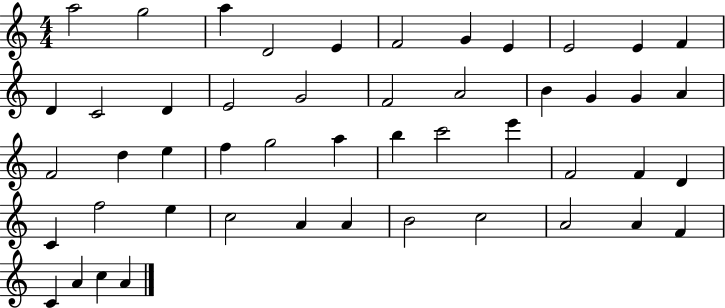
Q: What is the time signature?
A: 4/4